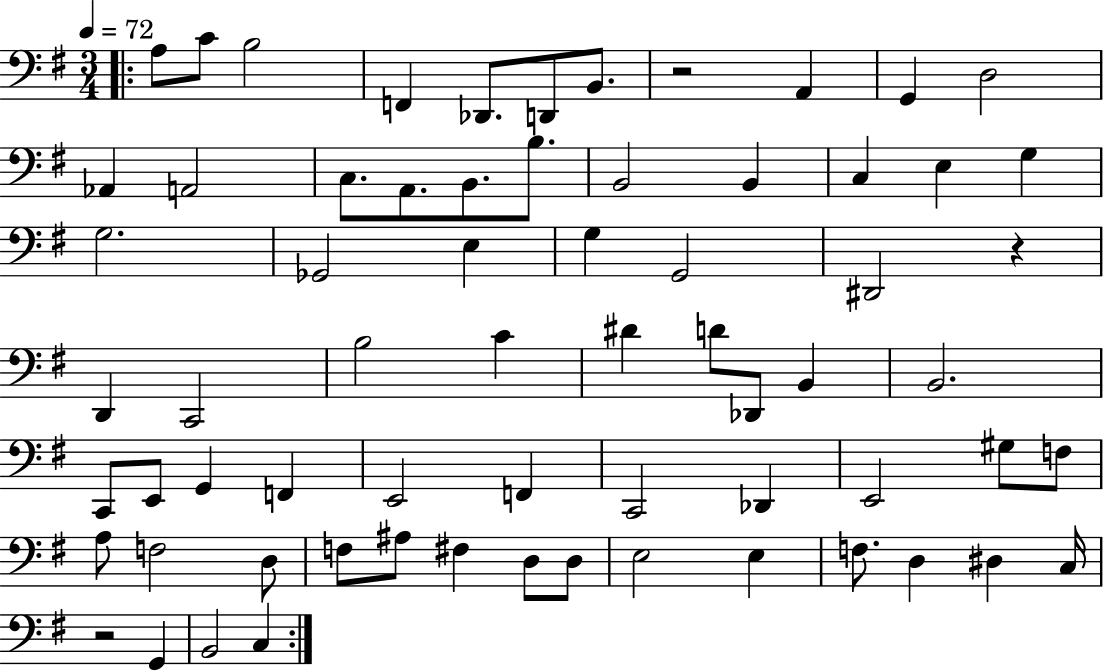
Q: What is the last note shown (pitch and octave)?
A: C3